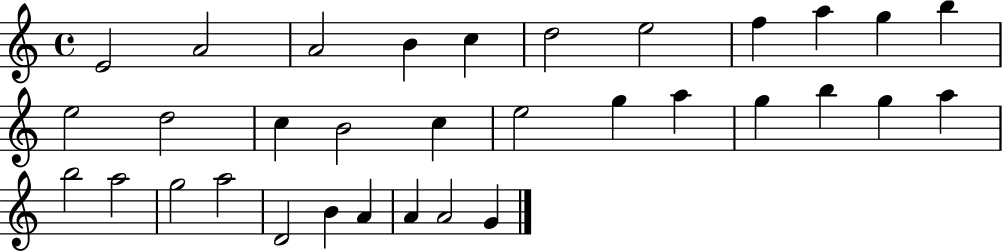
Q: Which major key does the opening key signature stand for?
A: C major